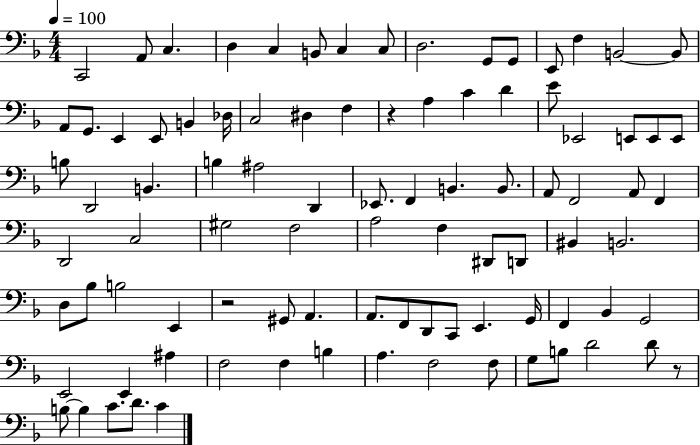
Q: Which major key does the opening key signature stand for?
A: F major